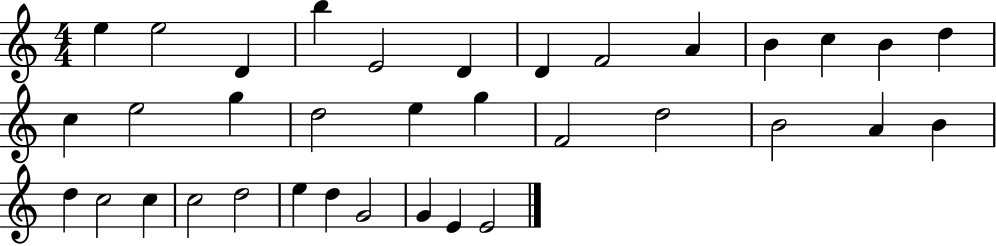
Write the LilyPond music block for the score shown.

{
  \clef treble
  \numericTimeSignature
  \time 4/4
  \key c \major
  e''4 e''2 d'4 | b''4 e'2 d'4 | d'4 f'2 a'4 | b'4 c''4 b'4 d''4 | \break c''4 e''2 g''4 | d''2 e''4 g''4 | f'2 d''2 | b'2 a'4 b'4 | \break d''4 c''2 c''4 | c''2 d''2 | e''4 d''4 g'2 | g'4 e'4 e'2 | \break \bar "|."
}